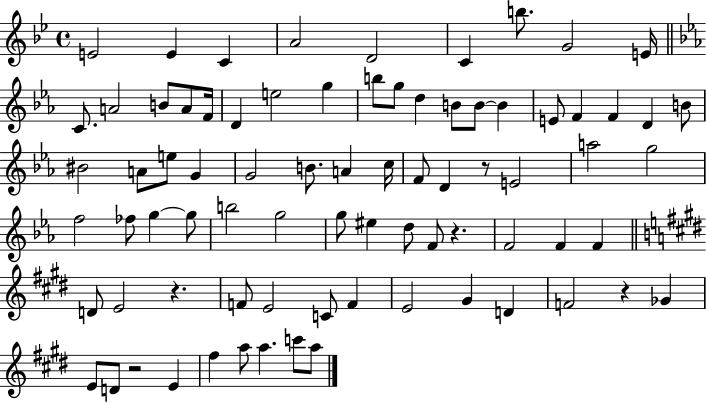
{
  \clef treble
  \time 4/4
  \defaultTimeSignature
  \key bes \major
  e'2 e'4 c'4 | a'2 d'2 | c'4 b''8. g'2 e'16 | \bar "||" \break \key ees \major c'8. a'2 b'8 a'8 f'16 | d'4 e''2 g''4 | b''8 g''8 d''4 b'8 b'8~ b'4 | e'8 f'4 f'4 d'4 b'8 | \break bis'2 a'8 e''8 g'4 | g'2 b'8. a'4 c''16 | f'8 d'4 r8 e'2 | a''2 g''2 | \break f''2 fes''8 g''4~ g''8 | b''2 g''2 | g''8 eis''4 d''8 f'8 r4. | f'2 f'4 f'4 | \break \bar "||" \break \key e \major d'8 e'2 r4. | f'8 e'2 c'8 f'4 | e'2 gis'4 d'4 | f'2 r4 ges'4 | \break e'8 d'8 r2 e'4 | fis''4 a''8 a''4. c'''8 a''8 | \bar "|."
}